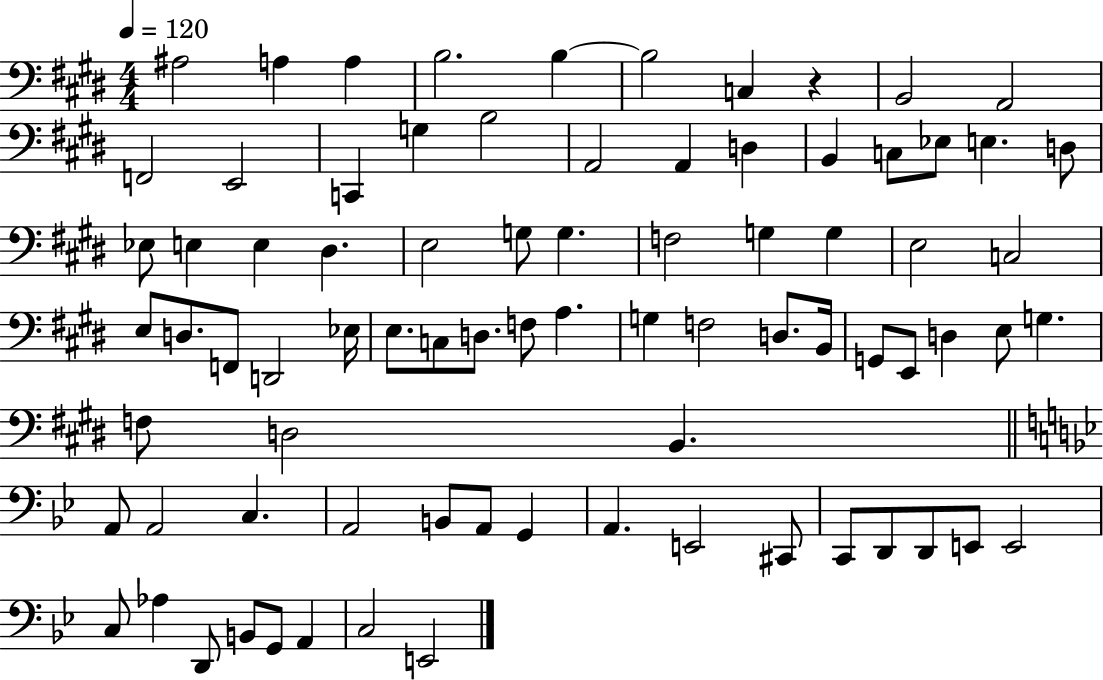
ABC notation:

X:1
T:
M:4/4
L:1/8
Q:1/4=120
K:E clef=bass
^A,4 =A,2 =A,2 | B,6 B,2- | B,4 =C,2 z2 | B,,4 A,,4 |
=F,,4 E,,4 | =C,,2 =G,2 B,4 | A,,4 A,,2 =D,2 | B,,2 =C, _E, =E,3 =D, |
_E, =E,2 =E,2 D,3 | E,4 =G, =G,3 | =F,4 =G,2 =G,2 | E,4 =C,4 |
E, =D,3/2 =F,, =D,,4 _E,/2 | E,3/2 =C, =D,3/2 =F, A,3 | =G,2 =F,4 =D,3/2 B,,/2 | =G,, E,, =D,2 E, =G,3 |
=F, =D,4 B,,3 ||
K:Gm clef=bass
A,, A,,4 C,3 | A,,4 =B,, A,, G,,2 | A,,3 =E,,4 ^C,, | C,, D,, D,, =E,, =E,,4 |
C, _A,2 D,, =B,, G,, =A,,2 | C,4 =E,,4 |]